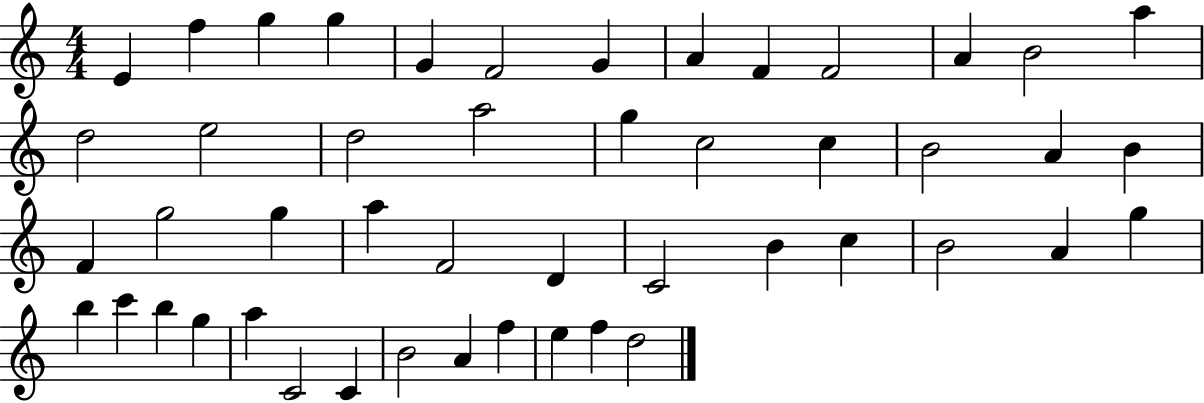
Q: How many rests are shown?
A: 0